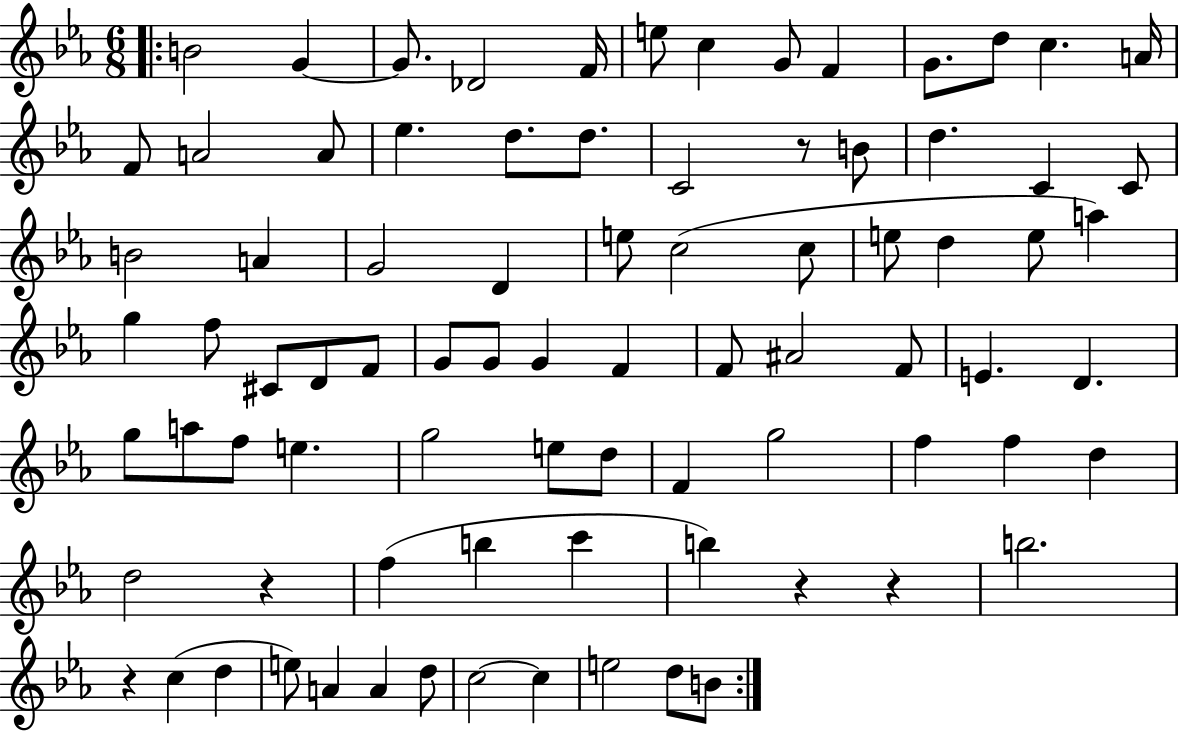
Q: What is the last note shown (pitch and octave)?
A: B4